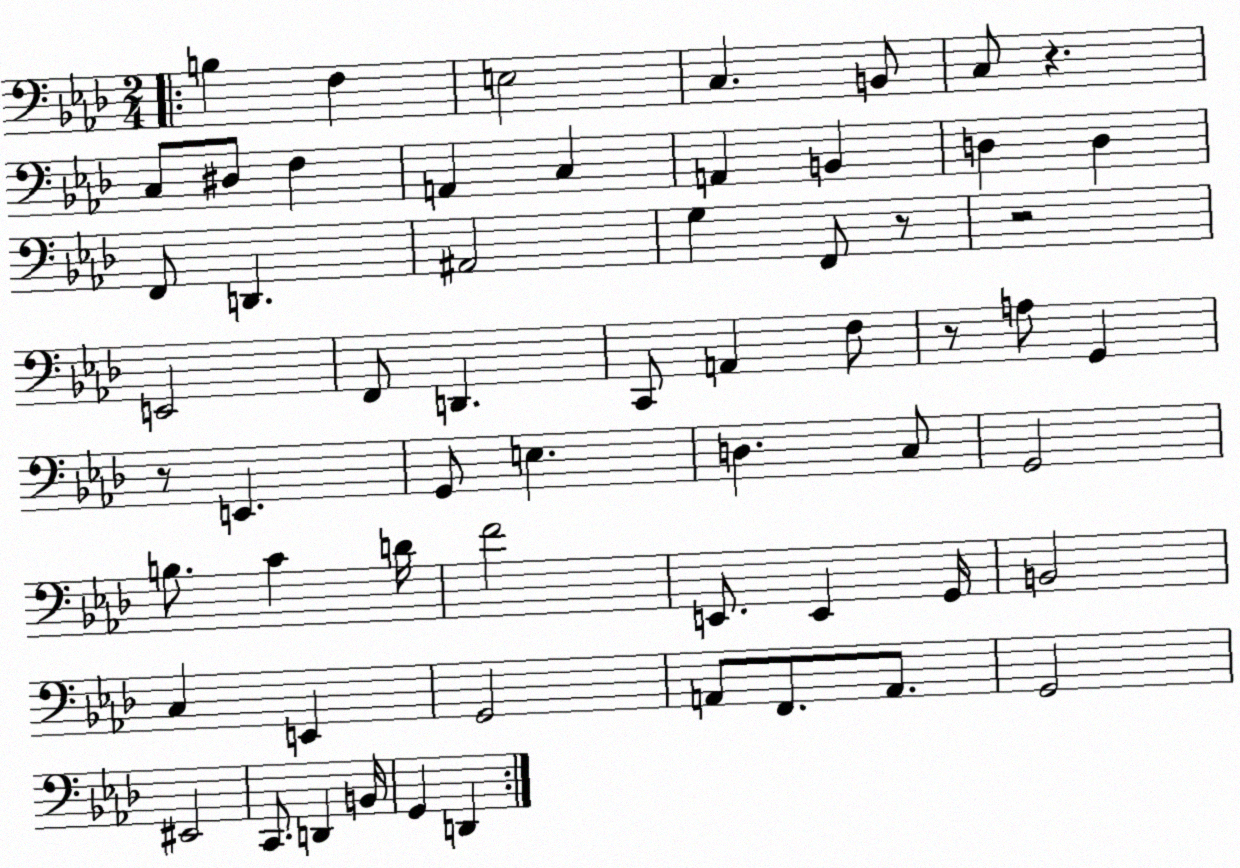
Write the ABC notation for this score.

X:1
T:
M:2/4
L:1/8
K:Ab clef=bass
|: =B,2 F,2 | =E,4 | C,3 =B,, | C, z3 |
C, ^D, F,2 | =A,,2 C,2 | =A,,2 =B,,2 | =D,2 =D,2 |
F,, =D,,3 | ^A,,4 | G,2 F,, z | z4 |
=E,,4 | F,, =D,,3 | C,, =A,,2 F, | z =A, G,,2 |
z =E,,3 | G,, =E,3 | =D,3 C, | G,,4 |
=B,3/2 C2 =D/2 | F4 | =E,,3/2 =E,,2 G,,/2 | =B,,4 |
C,2 =E,,2 | G,,4 | =A,, F,,3/2 =A,,3/2 | G,,4 |
^E,,4 | C,,3/2 =D,,2 =B,,/2 | G,,2 =D,,2 :|